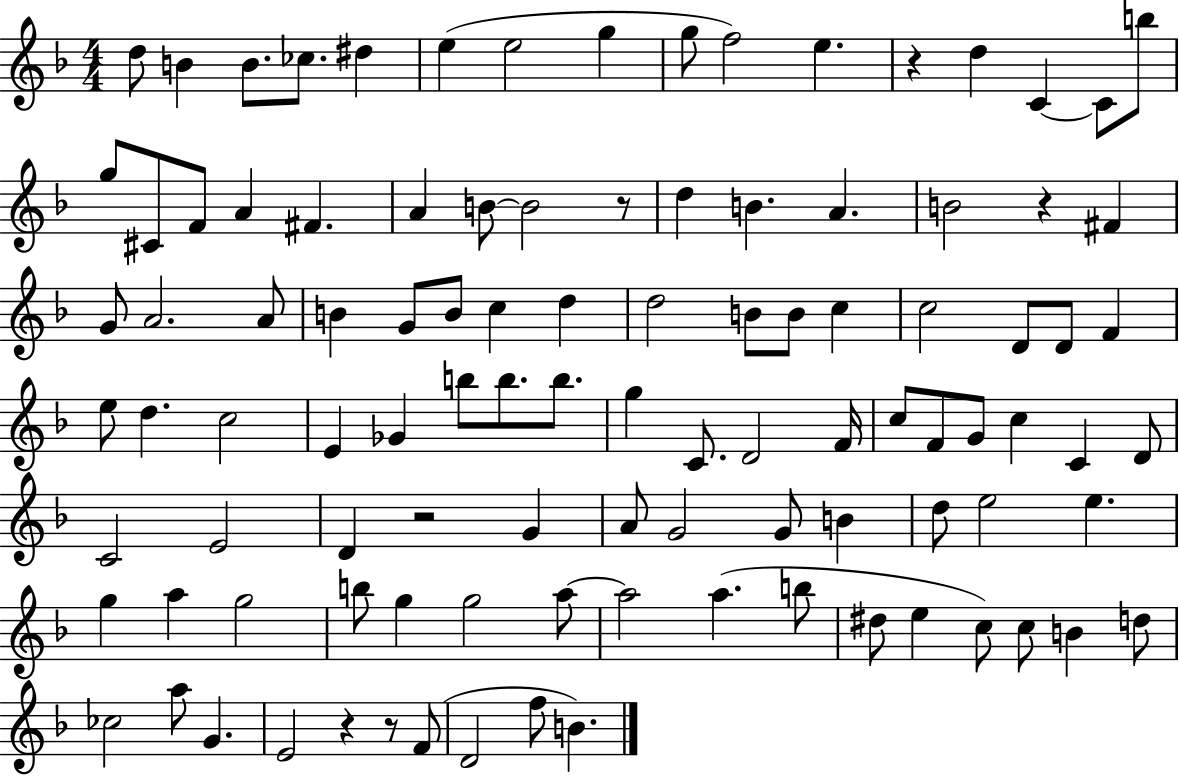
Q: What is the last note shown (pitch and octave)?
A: B4